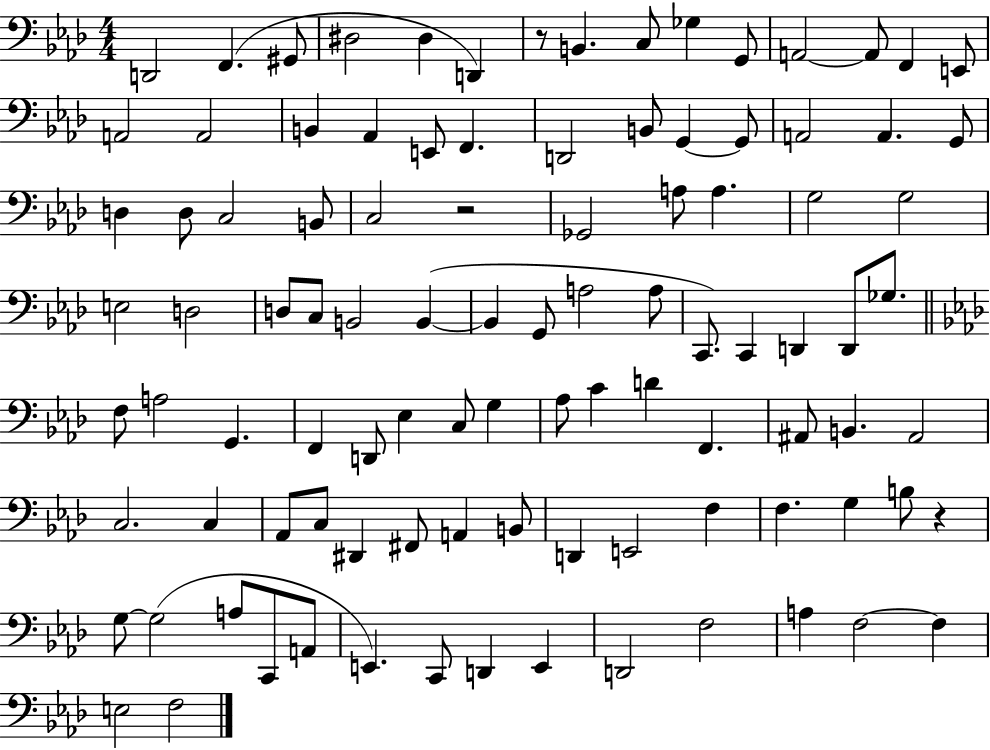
{
  \clef bass
  \numericTimeSignature
  \time 4/4
  \key aes \major
  d,2 f,4.( gis,8 | dis2 dis4 d,4) | r8 b,4. c8 ges4 g,8 | a,2~ a,8 f,4 e,8 | \break a,2 a,2 | b,4 aes,4 e,8 f,4. | d,2 b,8 g,4~ g,8 | a,2 a,4. g,8 | \break d4 d8 c2 b,8 | c2 r2 | ges,2 a8 a4. | g2 g2 | \break e2 d2 | d8 c8 b,2 b,4~( | b,4 g,8 a2 a8 | c,8.) c,4 d,4 d,8 ges8. | \break \bar "||" \break \key aes \major f8 a2 g,4. | f,4 d,8 ees4 c8 g4 | aes8 c'4 d'4 f,4. | ais,8 b,4. ais,2 | \break c2. c4 | aes,8 c8 dis,4 fis,8 a,4 b,8 | d,4 e,2 f4 | f4. g4 b8 r4 | \break g8~ g2( a8 c,8 a,8 | e,4.) c,8 d,4 e,4 | d,2 f2 | a4 f2~ f4 | \break e2 f2 | \bar "|."
}